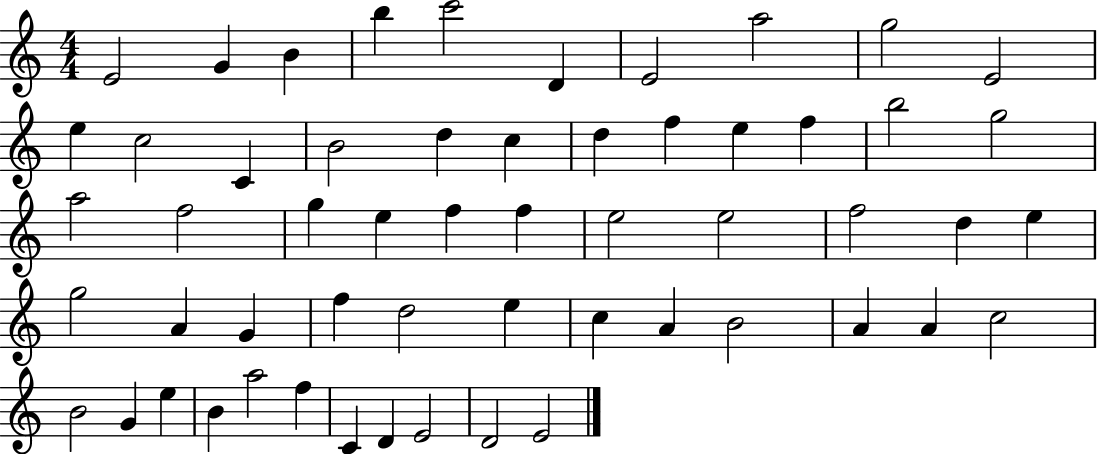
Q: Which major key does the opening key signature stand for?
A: C major